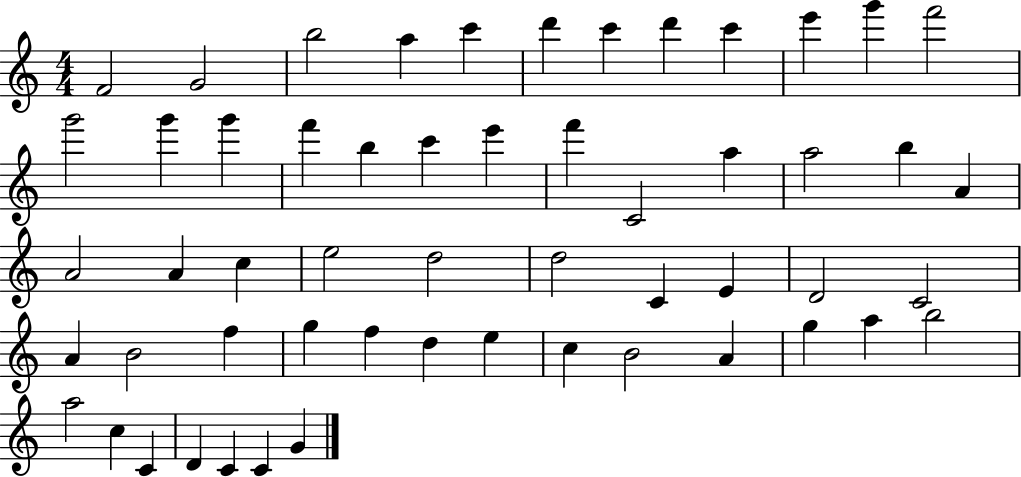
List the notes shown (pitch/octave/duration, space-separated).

F4/h G4/h B5/h A5/q C6/q D6/q C6/q D6/q C6/q E6/q G6/q F6/h G6/h G6/q G6/q F6/q B5/q C6/q E6/q F6/q C4/h A5/q A5/h B5/q A4/q A4/h A4/q C5/q E5/h D5/h D5/h C4/q E4/q D4/h C4/h A4/q B4/h F5/q G5/q F5/q D5/q E5/q C5/q B4/h A4/q G5/q A5/q B5/h A5/h C5/q C4/q D4/q C4/q C4/q G4/q